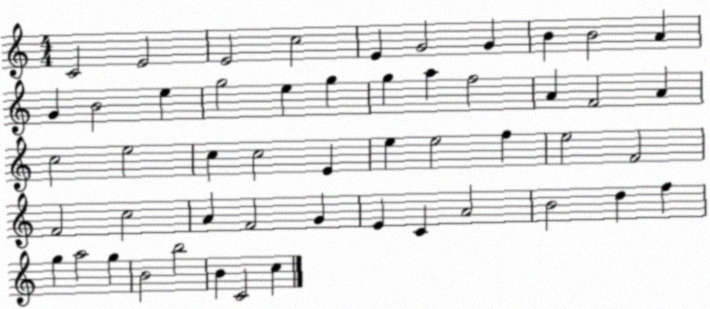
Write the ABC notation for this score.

X:1
T:
M:4/4
L:1/8
K:C
C4 E4 | E4 c4 | E2 G4 G2 | B2 B4 A2 |
G2 B4 e2 | g4 e2 g2 | g2 a2 f4 | A2 F4 A2 |
c4 e4 | c2 c4 E2 | e2 e4 f2 | e4 F4 |
F4 c4 | A2 F4 G2 | E2 C2 A4 | B4 d2 f2 |
g2 a4 g2 | B4 b4 | B2 C4 c2 |]